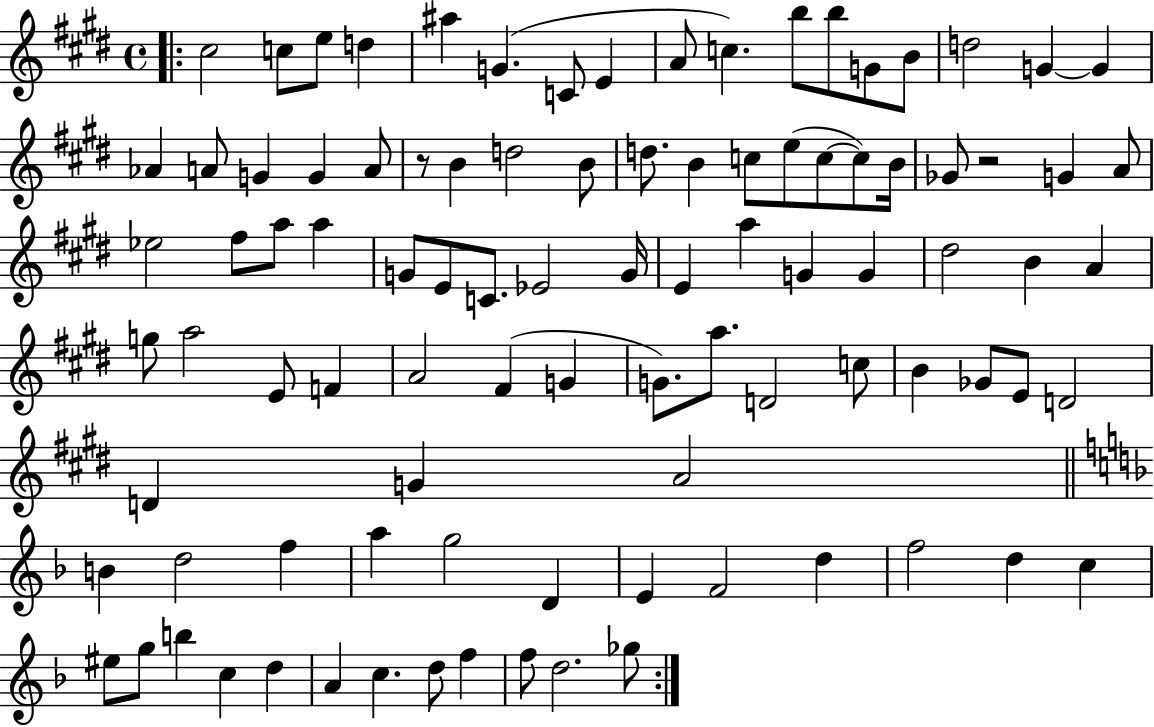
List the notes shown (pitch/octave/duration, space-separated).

C#5/h C5/e E5/e D5/q A#5/q G4/q. C4/e E4/q A4/e C5/q. B5/e B5/e G4/e B4/e D5/h G4/q G4/q Ab4/q A4/e G4/q G4/q A4/e R/e B4/q D5/h B4/e D5/e. B4/q C5/e E5/e C5/e C5/e B4/s Gb4/e R/h G4/q A4/e Eb5/h F#5/e A5/e A5/q G4/e E4/e C4/e. Eb4/h G4/s E4/q A5/q G4/q G4/q D#5/h B4/q A4/q G5/e A5/h E4/e F4/q A4/h F#4/q G4/q G4/e. A5/e. D4/h C5/e B4/q Gb4/e E4/e D4/h D4/q G4/q A4/h B4/q D5/h F5/q A5/q G5/h D4/q E4/q F4/h D5/q F5/h D5/q C5/q E#5/e G5/e B5/q C5/q D5/q A4/q C5/q. D5/e F5/q F5/e D5/h. Gb5/e